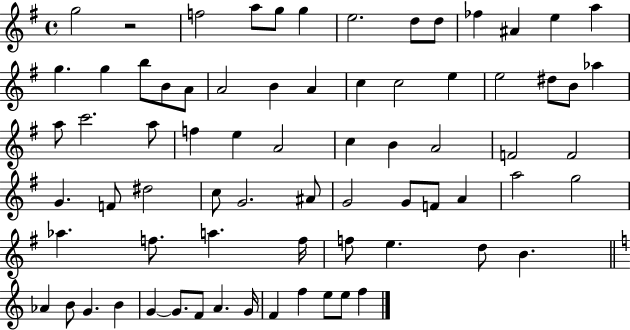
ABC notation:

X:1
T:
M:C
L:1/8
K:G
g4 z4 | =f4 a g g2 | e6 d d | _f2 ^A2 e2 =a2 |
g3 g2 b B A | A4 B2 A2 | c2 c4 e2 | e4 ^d B _a2 |
a c'6 a | =f2 e2 A4 | c2 B2 A4 | =F4 =F4 |
G3 =F ^d4 | c G6 ^A | G4 G =F A2 | a4 g4 |
_a3 =f3/2 =a3 =f/2 | =f e3 d B3 ||
K:Am
_A2 B G3 B2 | G2- G3/2 F A3 G/2 | F2 f2 e e f2 |]